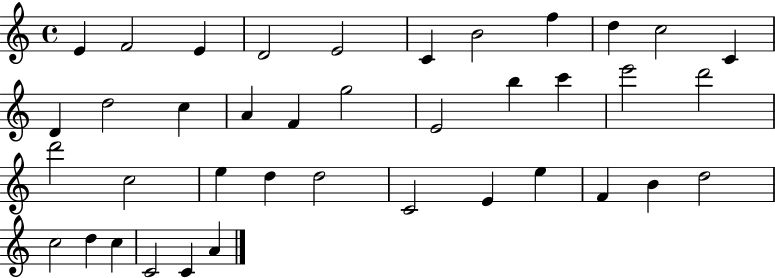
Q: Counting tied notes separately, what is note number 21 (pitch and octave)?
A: E6